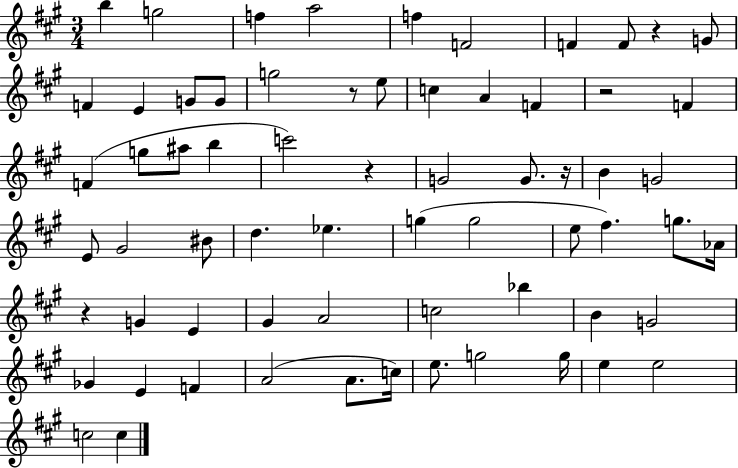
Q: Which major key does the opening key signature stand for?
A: A major